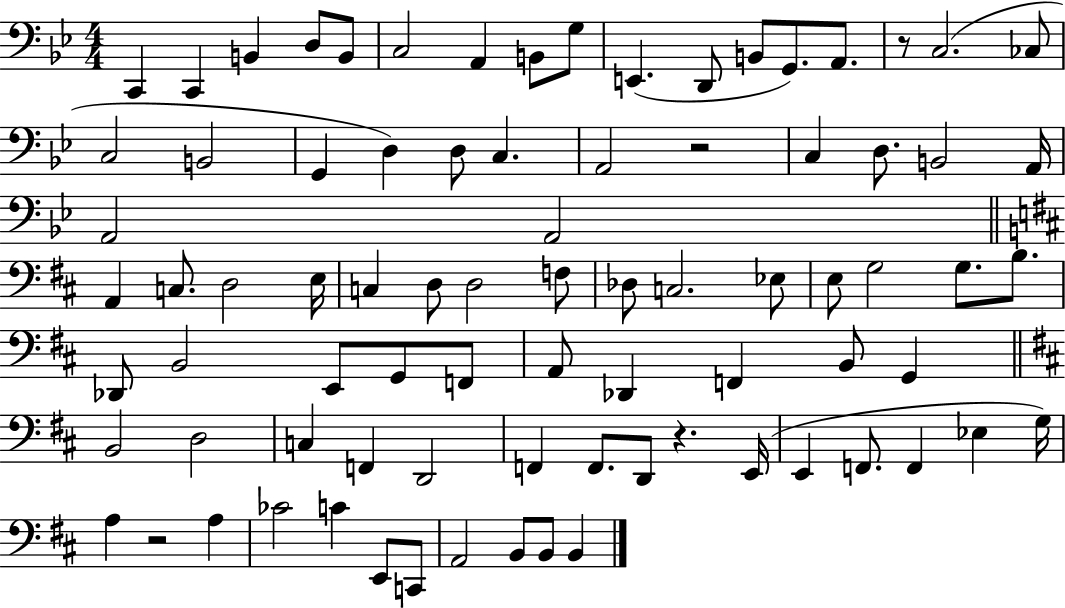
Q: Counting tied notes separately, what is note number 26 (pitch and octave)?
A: B2